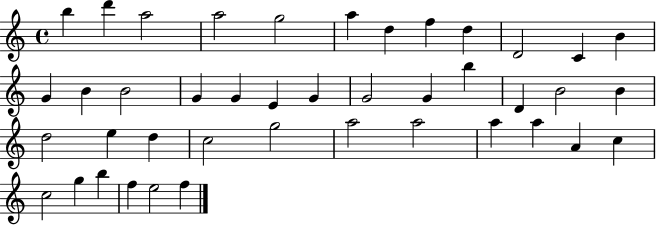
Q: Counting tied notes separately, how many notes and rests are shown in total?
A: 42